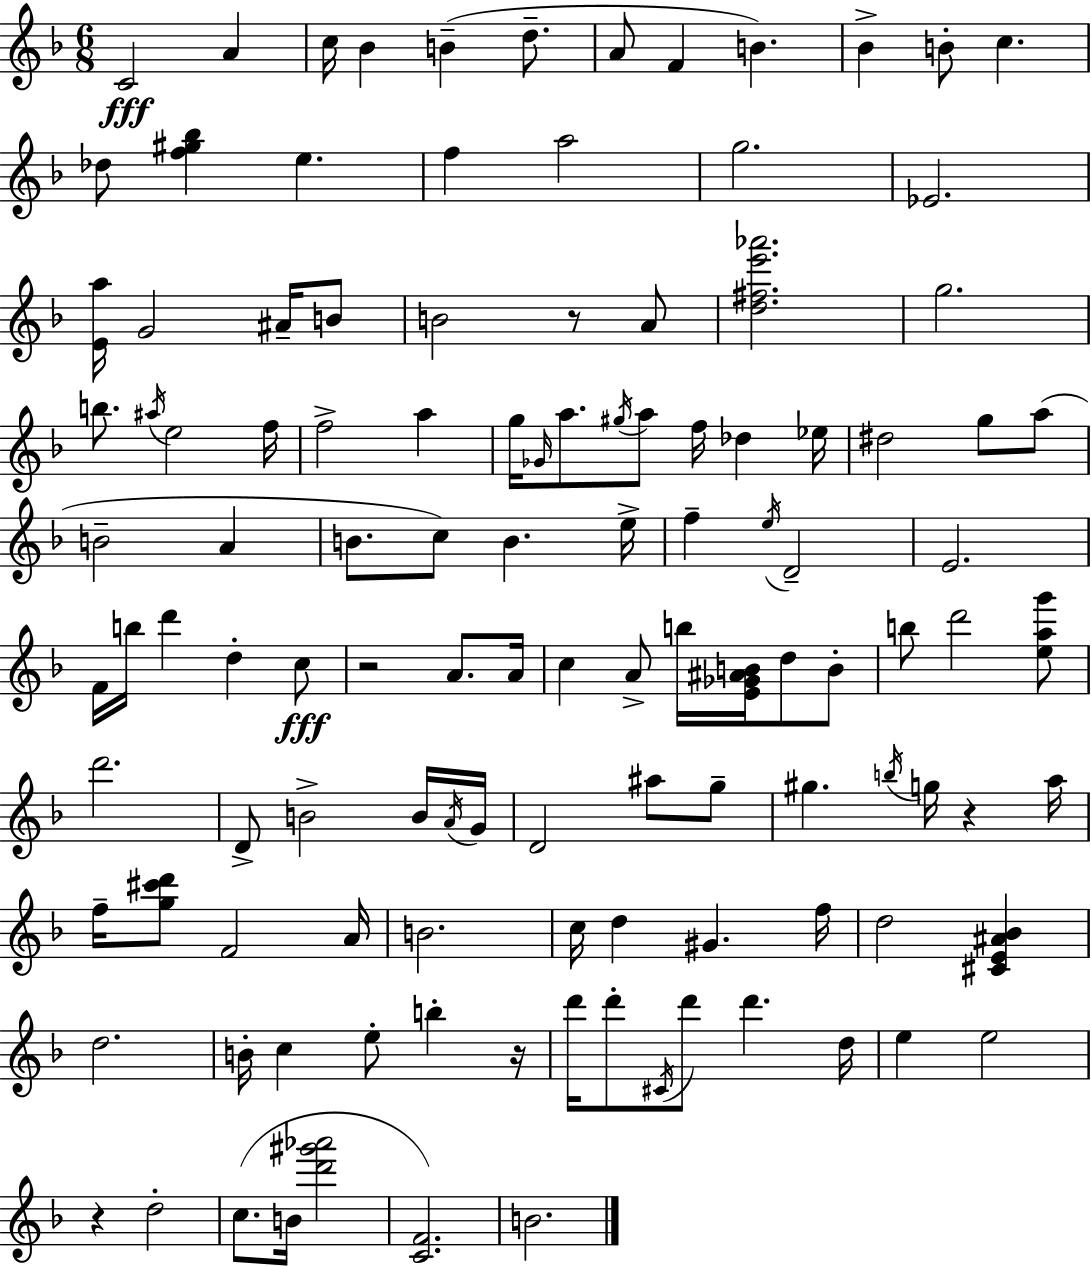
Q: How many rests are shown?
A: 5